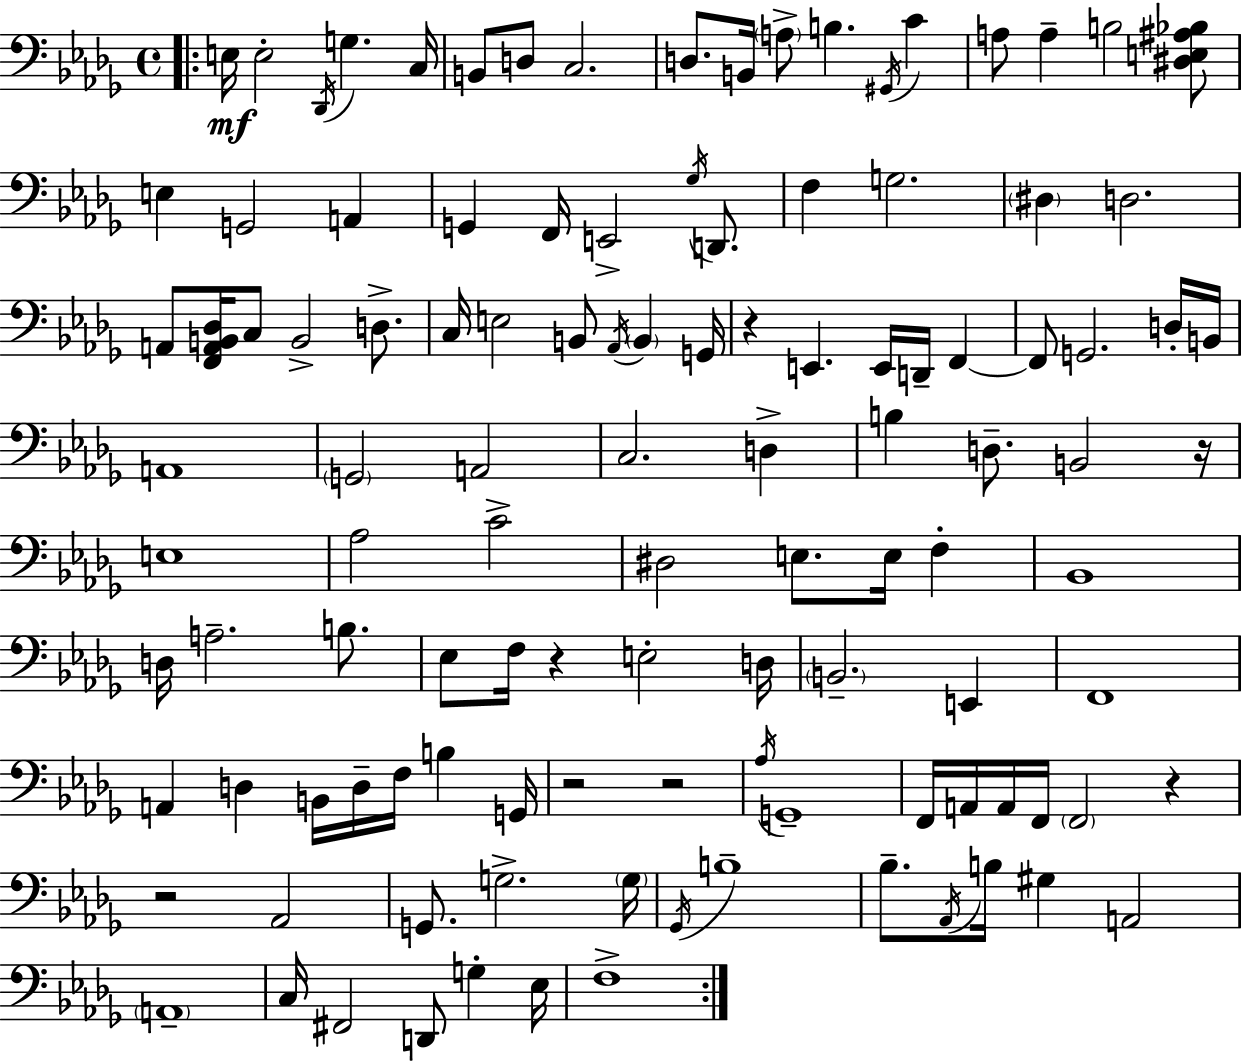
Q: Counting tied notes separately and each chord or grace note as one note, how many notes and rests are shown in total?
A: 114